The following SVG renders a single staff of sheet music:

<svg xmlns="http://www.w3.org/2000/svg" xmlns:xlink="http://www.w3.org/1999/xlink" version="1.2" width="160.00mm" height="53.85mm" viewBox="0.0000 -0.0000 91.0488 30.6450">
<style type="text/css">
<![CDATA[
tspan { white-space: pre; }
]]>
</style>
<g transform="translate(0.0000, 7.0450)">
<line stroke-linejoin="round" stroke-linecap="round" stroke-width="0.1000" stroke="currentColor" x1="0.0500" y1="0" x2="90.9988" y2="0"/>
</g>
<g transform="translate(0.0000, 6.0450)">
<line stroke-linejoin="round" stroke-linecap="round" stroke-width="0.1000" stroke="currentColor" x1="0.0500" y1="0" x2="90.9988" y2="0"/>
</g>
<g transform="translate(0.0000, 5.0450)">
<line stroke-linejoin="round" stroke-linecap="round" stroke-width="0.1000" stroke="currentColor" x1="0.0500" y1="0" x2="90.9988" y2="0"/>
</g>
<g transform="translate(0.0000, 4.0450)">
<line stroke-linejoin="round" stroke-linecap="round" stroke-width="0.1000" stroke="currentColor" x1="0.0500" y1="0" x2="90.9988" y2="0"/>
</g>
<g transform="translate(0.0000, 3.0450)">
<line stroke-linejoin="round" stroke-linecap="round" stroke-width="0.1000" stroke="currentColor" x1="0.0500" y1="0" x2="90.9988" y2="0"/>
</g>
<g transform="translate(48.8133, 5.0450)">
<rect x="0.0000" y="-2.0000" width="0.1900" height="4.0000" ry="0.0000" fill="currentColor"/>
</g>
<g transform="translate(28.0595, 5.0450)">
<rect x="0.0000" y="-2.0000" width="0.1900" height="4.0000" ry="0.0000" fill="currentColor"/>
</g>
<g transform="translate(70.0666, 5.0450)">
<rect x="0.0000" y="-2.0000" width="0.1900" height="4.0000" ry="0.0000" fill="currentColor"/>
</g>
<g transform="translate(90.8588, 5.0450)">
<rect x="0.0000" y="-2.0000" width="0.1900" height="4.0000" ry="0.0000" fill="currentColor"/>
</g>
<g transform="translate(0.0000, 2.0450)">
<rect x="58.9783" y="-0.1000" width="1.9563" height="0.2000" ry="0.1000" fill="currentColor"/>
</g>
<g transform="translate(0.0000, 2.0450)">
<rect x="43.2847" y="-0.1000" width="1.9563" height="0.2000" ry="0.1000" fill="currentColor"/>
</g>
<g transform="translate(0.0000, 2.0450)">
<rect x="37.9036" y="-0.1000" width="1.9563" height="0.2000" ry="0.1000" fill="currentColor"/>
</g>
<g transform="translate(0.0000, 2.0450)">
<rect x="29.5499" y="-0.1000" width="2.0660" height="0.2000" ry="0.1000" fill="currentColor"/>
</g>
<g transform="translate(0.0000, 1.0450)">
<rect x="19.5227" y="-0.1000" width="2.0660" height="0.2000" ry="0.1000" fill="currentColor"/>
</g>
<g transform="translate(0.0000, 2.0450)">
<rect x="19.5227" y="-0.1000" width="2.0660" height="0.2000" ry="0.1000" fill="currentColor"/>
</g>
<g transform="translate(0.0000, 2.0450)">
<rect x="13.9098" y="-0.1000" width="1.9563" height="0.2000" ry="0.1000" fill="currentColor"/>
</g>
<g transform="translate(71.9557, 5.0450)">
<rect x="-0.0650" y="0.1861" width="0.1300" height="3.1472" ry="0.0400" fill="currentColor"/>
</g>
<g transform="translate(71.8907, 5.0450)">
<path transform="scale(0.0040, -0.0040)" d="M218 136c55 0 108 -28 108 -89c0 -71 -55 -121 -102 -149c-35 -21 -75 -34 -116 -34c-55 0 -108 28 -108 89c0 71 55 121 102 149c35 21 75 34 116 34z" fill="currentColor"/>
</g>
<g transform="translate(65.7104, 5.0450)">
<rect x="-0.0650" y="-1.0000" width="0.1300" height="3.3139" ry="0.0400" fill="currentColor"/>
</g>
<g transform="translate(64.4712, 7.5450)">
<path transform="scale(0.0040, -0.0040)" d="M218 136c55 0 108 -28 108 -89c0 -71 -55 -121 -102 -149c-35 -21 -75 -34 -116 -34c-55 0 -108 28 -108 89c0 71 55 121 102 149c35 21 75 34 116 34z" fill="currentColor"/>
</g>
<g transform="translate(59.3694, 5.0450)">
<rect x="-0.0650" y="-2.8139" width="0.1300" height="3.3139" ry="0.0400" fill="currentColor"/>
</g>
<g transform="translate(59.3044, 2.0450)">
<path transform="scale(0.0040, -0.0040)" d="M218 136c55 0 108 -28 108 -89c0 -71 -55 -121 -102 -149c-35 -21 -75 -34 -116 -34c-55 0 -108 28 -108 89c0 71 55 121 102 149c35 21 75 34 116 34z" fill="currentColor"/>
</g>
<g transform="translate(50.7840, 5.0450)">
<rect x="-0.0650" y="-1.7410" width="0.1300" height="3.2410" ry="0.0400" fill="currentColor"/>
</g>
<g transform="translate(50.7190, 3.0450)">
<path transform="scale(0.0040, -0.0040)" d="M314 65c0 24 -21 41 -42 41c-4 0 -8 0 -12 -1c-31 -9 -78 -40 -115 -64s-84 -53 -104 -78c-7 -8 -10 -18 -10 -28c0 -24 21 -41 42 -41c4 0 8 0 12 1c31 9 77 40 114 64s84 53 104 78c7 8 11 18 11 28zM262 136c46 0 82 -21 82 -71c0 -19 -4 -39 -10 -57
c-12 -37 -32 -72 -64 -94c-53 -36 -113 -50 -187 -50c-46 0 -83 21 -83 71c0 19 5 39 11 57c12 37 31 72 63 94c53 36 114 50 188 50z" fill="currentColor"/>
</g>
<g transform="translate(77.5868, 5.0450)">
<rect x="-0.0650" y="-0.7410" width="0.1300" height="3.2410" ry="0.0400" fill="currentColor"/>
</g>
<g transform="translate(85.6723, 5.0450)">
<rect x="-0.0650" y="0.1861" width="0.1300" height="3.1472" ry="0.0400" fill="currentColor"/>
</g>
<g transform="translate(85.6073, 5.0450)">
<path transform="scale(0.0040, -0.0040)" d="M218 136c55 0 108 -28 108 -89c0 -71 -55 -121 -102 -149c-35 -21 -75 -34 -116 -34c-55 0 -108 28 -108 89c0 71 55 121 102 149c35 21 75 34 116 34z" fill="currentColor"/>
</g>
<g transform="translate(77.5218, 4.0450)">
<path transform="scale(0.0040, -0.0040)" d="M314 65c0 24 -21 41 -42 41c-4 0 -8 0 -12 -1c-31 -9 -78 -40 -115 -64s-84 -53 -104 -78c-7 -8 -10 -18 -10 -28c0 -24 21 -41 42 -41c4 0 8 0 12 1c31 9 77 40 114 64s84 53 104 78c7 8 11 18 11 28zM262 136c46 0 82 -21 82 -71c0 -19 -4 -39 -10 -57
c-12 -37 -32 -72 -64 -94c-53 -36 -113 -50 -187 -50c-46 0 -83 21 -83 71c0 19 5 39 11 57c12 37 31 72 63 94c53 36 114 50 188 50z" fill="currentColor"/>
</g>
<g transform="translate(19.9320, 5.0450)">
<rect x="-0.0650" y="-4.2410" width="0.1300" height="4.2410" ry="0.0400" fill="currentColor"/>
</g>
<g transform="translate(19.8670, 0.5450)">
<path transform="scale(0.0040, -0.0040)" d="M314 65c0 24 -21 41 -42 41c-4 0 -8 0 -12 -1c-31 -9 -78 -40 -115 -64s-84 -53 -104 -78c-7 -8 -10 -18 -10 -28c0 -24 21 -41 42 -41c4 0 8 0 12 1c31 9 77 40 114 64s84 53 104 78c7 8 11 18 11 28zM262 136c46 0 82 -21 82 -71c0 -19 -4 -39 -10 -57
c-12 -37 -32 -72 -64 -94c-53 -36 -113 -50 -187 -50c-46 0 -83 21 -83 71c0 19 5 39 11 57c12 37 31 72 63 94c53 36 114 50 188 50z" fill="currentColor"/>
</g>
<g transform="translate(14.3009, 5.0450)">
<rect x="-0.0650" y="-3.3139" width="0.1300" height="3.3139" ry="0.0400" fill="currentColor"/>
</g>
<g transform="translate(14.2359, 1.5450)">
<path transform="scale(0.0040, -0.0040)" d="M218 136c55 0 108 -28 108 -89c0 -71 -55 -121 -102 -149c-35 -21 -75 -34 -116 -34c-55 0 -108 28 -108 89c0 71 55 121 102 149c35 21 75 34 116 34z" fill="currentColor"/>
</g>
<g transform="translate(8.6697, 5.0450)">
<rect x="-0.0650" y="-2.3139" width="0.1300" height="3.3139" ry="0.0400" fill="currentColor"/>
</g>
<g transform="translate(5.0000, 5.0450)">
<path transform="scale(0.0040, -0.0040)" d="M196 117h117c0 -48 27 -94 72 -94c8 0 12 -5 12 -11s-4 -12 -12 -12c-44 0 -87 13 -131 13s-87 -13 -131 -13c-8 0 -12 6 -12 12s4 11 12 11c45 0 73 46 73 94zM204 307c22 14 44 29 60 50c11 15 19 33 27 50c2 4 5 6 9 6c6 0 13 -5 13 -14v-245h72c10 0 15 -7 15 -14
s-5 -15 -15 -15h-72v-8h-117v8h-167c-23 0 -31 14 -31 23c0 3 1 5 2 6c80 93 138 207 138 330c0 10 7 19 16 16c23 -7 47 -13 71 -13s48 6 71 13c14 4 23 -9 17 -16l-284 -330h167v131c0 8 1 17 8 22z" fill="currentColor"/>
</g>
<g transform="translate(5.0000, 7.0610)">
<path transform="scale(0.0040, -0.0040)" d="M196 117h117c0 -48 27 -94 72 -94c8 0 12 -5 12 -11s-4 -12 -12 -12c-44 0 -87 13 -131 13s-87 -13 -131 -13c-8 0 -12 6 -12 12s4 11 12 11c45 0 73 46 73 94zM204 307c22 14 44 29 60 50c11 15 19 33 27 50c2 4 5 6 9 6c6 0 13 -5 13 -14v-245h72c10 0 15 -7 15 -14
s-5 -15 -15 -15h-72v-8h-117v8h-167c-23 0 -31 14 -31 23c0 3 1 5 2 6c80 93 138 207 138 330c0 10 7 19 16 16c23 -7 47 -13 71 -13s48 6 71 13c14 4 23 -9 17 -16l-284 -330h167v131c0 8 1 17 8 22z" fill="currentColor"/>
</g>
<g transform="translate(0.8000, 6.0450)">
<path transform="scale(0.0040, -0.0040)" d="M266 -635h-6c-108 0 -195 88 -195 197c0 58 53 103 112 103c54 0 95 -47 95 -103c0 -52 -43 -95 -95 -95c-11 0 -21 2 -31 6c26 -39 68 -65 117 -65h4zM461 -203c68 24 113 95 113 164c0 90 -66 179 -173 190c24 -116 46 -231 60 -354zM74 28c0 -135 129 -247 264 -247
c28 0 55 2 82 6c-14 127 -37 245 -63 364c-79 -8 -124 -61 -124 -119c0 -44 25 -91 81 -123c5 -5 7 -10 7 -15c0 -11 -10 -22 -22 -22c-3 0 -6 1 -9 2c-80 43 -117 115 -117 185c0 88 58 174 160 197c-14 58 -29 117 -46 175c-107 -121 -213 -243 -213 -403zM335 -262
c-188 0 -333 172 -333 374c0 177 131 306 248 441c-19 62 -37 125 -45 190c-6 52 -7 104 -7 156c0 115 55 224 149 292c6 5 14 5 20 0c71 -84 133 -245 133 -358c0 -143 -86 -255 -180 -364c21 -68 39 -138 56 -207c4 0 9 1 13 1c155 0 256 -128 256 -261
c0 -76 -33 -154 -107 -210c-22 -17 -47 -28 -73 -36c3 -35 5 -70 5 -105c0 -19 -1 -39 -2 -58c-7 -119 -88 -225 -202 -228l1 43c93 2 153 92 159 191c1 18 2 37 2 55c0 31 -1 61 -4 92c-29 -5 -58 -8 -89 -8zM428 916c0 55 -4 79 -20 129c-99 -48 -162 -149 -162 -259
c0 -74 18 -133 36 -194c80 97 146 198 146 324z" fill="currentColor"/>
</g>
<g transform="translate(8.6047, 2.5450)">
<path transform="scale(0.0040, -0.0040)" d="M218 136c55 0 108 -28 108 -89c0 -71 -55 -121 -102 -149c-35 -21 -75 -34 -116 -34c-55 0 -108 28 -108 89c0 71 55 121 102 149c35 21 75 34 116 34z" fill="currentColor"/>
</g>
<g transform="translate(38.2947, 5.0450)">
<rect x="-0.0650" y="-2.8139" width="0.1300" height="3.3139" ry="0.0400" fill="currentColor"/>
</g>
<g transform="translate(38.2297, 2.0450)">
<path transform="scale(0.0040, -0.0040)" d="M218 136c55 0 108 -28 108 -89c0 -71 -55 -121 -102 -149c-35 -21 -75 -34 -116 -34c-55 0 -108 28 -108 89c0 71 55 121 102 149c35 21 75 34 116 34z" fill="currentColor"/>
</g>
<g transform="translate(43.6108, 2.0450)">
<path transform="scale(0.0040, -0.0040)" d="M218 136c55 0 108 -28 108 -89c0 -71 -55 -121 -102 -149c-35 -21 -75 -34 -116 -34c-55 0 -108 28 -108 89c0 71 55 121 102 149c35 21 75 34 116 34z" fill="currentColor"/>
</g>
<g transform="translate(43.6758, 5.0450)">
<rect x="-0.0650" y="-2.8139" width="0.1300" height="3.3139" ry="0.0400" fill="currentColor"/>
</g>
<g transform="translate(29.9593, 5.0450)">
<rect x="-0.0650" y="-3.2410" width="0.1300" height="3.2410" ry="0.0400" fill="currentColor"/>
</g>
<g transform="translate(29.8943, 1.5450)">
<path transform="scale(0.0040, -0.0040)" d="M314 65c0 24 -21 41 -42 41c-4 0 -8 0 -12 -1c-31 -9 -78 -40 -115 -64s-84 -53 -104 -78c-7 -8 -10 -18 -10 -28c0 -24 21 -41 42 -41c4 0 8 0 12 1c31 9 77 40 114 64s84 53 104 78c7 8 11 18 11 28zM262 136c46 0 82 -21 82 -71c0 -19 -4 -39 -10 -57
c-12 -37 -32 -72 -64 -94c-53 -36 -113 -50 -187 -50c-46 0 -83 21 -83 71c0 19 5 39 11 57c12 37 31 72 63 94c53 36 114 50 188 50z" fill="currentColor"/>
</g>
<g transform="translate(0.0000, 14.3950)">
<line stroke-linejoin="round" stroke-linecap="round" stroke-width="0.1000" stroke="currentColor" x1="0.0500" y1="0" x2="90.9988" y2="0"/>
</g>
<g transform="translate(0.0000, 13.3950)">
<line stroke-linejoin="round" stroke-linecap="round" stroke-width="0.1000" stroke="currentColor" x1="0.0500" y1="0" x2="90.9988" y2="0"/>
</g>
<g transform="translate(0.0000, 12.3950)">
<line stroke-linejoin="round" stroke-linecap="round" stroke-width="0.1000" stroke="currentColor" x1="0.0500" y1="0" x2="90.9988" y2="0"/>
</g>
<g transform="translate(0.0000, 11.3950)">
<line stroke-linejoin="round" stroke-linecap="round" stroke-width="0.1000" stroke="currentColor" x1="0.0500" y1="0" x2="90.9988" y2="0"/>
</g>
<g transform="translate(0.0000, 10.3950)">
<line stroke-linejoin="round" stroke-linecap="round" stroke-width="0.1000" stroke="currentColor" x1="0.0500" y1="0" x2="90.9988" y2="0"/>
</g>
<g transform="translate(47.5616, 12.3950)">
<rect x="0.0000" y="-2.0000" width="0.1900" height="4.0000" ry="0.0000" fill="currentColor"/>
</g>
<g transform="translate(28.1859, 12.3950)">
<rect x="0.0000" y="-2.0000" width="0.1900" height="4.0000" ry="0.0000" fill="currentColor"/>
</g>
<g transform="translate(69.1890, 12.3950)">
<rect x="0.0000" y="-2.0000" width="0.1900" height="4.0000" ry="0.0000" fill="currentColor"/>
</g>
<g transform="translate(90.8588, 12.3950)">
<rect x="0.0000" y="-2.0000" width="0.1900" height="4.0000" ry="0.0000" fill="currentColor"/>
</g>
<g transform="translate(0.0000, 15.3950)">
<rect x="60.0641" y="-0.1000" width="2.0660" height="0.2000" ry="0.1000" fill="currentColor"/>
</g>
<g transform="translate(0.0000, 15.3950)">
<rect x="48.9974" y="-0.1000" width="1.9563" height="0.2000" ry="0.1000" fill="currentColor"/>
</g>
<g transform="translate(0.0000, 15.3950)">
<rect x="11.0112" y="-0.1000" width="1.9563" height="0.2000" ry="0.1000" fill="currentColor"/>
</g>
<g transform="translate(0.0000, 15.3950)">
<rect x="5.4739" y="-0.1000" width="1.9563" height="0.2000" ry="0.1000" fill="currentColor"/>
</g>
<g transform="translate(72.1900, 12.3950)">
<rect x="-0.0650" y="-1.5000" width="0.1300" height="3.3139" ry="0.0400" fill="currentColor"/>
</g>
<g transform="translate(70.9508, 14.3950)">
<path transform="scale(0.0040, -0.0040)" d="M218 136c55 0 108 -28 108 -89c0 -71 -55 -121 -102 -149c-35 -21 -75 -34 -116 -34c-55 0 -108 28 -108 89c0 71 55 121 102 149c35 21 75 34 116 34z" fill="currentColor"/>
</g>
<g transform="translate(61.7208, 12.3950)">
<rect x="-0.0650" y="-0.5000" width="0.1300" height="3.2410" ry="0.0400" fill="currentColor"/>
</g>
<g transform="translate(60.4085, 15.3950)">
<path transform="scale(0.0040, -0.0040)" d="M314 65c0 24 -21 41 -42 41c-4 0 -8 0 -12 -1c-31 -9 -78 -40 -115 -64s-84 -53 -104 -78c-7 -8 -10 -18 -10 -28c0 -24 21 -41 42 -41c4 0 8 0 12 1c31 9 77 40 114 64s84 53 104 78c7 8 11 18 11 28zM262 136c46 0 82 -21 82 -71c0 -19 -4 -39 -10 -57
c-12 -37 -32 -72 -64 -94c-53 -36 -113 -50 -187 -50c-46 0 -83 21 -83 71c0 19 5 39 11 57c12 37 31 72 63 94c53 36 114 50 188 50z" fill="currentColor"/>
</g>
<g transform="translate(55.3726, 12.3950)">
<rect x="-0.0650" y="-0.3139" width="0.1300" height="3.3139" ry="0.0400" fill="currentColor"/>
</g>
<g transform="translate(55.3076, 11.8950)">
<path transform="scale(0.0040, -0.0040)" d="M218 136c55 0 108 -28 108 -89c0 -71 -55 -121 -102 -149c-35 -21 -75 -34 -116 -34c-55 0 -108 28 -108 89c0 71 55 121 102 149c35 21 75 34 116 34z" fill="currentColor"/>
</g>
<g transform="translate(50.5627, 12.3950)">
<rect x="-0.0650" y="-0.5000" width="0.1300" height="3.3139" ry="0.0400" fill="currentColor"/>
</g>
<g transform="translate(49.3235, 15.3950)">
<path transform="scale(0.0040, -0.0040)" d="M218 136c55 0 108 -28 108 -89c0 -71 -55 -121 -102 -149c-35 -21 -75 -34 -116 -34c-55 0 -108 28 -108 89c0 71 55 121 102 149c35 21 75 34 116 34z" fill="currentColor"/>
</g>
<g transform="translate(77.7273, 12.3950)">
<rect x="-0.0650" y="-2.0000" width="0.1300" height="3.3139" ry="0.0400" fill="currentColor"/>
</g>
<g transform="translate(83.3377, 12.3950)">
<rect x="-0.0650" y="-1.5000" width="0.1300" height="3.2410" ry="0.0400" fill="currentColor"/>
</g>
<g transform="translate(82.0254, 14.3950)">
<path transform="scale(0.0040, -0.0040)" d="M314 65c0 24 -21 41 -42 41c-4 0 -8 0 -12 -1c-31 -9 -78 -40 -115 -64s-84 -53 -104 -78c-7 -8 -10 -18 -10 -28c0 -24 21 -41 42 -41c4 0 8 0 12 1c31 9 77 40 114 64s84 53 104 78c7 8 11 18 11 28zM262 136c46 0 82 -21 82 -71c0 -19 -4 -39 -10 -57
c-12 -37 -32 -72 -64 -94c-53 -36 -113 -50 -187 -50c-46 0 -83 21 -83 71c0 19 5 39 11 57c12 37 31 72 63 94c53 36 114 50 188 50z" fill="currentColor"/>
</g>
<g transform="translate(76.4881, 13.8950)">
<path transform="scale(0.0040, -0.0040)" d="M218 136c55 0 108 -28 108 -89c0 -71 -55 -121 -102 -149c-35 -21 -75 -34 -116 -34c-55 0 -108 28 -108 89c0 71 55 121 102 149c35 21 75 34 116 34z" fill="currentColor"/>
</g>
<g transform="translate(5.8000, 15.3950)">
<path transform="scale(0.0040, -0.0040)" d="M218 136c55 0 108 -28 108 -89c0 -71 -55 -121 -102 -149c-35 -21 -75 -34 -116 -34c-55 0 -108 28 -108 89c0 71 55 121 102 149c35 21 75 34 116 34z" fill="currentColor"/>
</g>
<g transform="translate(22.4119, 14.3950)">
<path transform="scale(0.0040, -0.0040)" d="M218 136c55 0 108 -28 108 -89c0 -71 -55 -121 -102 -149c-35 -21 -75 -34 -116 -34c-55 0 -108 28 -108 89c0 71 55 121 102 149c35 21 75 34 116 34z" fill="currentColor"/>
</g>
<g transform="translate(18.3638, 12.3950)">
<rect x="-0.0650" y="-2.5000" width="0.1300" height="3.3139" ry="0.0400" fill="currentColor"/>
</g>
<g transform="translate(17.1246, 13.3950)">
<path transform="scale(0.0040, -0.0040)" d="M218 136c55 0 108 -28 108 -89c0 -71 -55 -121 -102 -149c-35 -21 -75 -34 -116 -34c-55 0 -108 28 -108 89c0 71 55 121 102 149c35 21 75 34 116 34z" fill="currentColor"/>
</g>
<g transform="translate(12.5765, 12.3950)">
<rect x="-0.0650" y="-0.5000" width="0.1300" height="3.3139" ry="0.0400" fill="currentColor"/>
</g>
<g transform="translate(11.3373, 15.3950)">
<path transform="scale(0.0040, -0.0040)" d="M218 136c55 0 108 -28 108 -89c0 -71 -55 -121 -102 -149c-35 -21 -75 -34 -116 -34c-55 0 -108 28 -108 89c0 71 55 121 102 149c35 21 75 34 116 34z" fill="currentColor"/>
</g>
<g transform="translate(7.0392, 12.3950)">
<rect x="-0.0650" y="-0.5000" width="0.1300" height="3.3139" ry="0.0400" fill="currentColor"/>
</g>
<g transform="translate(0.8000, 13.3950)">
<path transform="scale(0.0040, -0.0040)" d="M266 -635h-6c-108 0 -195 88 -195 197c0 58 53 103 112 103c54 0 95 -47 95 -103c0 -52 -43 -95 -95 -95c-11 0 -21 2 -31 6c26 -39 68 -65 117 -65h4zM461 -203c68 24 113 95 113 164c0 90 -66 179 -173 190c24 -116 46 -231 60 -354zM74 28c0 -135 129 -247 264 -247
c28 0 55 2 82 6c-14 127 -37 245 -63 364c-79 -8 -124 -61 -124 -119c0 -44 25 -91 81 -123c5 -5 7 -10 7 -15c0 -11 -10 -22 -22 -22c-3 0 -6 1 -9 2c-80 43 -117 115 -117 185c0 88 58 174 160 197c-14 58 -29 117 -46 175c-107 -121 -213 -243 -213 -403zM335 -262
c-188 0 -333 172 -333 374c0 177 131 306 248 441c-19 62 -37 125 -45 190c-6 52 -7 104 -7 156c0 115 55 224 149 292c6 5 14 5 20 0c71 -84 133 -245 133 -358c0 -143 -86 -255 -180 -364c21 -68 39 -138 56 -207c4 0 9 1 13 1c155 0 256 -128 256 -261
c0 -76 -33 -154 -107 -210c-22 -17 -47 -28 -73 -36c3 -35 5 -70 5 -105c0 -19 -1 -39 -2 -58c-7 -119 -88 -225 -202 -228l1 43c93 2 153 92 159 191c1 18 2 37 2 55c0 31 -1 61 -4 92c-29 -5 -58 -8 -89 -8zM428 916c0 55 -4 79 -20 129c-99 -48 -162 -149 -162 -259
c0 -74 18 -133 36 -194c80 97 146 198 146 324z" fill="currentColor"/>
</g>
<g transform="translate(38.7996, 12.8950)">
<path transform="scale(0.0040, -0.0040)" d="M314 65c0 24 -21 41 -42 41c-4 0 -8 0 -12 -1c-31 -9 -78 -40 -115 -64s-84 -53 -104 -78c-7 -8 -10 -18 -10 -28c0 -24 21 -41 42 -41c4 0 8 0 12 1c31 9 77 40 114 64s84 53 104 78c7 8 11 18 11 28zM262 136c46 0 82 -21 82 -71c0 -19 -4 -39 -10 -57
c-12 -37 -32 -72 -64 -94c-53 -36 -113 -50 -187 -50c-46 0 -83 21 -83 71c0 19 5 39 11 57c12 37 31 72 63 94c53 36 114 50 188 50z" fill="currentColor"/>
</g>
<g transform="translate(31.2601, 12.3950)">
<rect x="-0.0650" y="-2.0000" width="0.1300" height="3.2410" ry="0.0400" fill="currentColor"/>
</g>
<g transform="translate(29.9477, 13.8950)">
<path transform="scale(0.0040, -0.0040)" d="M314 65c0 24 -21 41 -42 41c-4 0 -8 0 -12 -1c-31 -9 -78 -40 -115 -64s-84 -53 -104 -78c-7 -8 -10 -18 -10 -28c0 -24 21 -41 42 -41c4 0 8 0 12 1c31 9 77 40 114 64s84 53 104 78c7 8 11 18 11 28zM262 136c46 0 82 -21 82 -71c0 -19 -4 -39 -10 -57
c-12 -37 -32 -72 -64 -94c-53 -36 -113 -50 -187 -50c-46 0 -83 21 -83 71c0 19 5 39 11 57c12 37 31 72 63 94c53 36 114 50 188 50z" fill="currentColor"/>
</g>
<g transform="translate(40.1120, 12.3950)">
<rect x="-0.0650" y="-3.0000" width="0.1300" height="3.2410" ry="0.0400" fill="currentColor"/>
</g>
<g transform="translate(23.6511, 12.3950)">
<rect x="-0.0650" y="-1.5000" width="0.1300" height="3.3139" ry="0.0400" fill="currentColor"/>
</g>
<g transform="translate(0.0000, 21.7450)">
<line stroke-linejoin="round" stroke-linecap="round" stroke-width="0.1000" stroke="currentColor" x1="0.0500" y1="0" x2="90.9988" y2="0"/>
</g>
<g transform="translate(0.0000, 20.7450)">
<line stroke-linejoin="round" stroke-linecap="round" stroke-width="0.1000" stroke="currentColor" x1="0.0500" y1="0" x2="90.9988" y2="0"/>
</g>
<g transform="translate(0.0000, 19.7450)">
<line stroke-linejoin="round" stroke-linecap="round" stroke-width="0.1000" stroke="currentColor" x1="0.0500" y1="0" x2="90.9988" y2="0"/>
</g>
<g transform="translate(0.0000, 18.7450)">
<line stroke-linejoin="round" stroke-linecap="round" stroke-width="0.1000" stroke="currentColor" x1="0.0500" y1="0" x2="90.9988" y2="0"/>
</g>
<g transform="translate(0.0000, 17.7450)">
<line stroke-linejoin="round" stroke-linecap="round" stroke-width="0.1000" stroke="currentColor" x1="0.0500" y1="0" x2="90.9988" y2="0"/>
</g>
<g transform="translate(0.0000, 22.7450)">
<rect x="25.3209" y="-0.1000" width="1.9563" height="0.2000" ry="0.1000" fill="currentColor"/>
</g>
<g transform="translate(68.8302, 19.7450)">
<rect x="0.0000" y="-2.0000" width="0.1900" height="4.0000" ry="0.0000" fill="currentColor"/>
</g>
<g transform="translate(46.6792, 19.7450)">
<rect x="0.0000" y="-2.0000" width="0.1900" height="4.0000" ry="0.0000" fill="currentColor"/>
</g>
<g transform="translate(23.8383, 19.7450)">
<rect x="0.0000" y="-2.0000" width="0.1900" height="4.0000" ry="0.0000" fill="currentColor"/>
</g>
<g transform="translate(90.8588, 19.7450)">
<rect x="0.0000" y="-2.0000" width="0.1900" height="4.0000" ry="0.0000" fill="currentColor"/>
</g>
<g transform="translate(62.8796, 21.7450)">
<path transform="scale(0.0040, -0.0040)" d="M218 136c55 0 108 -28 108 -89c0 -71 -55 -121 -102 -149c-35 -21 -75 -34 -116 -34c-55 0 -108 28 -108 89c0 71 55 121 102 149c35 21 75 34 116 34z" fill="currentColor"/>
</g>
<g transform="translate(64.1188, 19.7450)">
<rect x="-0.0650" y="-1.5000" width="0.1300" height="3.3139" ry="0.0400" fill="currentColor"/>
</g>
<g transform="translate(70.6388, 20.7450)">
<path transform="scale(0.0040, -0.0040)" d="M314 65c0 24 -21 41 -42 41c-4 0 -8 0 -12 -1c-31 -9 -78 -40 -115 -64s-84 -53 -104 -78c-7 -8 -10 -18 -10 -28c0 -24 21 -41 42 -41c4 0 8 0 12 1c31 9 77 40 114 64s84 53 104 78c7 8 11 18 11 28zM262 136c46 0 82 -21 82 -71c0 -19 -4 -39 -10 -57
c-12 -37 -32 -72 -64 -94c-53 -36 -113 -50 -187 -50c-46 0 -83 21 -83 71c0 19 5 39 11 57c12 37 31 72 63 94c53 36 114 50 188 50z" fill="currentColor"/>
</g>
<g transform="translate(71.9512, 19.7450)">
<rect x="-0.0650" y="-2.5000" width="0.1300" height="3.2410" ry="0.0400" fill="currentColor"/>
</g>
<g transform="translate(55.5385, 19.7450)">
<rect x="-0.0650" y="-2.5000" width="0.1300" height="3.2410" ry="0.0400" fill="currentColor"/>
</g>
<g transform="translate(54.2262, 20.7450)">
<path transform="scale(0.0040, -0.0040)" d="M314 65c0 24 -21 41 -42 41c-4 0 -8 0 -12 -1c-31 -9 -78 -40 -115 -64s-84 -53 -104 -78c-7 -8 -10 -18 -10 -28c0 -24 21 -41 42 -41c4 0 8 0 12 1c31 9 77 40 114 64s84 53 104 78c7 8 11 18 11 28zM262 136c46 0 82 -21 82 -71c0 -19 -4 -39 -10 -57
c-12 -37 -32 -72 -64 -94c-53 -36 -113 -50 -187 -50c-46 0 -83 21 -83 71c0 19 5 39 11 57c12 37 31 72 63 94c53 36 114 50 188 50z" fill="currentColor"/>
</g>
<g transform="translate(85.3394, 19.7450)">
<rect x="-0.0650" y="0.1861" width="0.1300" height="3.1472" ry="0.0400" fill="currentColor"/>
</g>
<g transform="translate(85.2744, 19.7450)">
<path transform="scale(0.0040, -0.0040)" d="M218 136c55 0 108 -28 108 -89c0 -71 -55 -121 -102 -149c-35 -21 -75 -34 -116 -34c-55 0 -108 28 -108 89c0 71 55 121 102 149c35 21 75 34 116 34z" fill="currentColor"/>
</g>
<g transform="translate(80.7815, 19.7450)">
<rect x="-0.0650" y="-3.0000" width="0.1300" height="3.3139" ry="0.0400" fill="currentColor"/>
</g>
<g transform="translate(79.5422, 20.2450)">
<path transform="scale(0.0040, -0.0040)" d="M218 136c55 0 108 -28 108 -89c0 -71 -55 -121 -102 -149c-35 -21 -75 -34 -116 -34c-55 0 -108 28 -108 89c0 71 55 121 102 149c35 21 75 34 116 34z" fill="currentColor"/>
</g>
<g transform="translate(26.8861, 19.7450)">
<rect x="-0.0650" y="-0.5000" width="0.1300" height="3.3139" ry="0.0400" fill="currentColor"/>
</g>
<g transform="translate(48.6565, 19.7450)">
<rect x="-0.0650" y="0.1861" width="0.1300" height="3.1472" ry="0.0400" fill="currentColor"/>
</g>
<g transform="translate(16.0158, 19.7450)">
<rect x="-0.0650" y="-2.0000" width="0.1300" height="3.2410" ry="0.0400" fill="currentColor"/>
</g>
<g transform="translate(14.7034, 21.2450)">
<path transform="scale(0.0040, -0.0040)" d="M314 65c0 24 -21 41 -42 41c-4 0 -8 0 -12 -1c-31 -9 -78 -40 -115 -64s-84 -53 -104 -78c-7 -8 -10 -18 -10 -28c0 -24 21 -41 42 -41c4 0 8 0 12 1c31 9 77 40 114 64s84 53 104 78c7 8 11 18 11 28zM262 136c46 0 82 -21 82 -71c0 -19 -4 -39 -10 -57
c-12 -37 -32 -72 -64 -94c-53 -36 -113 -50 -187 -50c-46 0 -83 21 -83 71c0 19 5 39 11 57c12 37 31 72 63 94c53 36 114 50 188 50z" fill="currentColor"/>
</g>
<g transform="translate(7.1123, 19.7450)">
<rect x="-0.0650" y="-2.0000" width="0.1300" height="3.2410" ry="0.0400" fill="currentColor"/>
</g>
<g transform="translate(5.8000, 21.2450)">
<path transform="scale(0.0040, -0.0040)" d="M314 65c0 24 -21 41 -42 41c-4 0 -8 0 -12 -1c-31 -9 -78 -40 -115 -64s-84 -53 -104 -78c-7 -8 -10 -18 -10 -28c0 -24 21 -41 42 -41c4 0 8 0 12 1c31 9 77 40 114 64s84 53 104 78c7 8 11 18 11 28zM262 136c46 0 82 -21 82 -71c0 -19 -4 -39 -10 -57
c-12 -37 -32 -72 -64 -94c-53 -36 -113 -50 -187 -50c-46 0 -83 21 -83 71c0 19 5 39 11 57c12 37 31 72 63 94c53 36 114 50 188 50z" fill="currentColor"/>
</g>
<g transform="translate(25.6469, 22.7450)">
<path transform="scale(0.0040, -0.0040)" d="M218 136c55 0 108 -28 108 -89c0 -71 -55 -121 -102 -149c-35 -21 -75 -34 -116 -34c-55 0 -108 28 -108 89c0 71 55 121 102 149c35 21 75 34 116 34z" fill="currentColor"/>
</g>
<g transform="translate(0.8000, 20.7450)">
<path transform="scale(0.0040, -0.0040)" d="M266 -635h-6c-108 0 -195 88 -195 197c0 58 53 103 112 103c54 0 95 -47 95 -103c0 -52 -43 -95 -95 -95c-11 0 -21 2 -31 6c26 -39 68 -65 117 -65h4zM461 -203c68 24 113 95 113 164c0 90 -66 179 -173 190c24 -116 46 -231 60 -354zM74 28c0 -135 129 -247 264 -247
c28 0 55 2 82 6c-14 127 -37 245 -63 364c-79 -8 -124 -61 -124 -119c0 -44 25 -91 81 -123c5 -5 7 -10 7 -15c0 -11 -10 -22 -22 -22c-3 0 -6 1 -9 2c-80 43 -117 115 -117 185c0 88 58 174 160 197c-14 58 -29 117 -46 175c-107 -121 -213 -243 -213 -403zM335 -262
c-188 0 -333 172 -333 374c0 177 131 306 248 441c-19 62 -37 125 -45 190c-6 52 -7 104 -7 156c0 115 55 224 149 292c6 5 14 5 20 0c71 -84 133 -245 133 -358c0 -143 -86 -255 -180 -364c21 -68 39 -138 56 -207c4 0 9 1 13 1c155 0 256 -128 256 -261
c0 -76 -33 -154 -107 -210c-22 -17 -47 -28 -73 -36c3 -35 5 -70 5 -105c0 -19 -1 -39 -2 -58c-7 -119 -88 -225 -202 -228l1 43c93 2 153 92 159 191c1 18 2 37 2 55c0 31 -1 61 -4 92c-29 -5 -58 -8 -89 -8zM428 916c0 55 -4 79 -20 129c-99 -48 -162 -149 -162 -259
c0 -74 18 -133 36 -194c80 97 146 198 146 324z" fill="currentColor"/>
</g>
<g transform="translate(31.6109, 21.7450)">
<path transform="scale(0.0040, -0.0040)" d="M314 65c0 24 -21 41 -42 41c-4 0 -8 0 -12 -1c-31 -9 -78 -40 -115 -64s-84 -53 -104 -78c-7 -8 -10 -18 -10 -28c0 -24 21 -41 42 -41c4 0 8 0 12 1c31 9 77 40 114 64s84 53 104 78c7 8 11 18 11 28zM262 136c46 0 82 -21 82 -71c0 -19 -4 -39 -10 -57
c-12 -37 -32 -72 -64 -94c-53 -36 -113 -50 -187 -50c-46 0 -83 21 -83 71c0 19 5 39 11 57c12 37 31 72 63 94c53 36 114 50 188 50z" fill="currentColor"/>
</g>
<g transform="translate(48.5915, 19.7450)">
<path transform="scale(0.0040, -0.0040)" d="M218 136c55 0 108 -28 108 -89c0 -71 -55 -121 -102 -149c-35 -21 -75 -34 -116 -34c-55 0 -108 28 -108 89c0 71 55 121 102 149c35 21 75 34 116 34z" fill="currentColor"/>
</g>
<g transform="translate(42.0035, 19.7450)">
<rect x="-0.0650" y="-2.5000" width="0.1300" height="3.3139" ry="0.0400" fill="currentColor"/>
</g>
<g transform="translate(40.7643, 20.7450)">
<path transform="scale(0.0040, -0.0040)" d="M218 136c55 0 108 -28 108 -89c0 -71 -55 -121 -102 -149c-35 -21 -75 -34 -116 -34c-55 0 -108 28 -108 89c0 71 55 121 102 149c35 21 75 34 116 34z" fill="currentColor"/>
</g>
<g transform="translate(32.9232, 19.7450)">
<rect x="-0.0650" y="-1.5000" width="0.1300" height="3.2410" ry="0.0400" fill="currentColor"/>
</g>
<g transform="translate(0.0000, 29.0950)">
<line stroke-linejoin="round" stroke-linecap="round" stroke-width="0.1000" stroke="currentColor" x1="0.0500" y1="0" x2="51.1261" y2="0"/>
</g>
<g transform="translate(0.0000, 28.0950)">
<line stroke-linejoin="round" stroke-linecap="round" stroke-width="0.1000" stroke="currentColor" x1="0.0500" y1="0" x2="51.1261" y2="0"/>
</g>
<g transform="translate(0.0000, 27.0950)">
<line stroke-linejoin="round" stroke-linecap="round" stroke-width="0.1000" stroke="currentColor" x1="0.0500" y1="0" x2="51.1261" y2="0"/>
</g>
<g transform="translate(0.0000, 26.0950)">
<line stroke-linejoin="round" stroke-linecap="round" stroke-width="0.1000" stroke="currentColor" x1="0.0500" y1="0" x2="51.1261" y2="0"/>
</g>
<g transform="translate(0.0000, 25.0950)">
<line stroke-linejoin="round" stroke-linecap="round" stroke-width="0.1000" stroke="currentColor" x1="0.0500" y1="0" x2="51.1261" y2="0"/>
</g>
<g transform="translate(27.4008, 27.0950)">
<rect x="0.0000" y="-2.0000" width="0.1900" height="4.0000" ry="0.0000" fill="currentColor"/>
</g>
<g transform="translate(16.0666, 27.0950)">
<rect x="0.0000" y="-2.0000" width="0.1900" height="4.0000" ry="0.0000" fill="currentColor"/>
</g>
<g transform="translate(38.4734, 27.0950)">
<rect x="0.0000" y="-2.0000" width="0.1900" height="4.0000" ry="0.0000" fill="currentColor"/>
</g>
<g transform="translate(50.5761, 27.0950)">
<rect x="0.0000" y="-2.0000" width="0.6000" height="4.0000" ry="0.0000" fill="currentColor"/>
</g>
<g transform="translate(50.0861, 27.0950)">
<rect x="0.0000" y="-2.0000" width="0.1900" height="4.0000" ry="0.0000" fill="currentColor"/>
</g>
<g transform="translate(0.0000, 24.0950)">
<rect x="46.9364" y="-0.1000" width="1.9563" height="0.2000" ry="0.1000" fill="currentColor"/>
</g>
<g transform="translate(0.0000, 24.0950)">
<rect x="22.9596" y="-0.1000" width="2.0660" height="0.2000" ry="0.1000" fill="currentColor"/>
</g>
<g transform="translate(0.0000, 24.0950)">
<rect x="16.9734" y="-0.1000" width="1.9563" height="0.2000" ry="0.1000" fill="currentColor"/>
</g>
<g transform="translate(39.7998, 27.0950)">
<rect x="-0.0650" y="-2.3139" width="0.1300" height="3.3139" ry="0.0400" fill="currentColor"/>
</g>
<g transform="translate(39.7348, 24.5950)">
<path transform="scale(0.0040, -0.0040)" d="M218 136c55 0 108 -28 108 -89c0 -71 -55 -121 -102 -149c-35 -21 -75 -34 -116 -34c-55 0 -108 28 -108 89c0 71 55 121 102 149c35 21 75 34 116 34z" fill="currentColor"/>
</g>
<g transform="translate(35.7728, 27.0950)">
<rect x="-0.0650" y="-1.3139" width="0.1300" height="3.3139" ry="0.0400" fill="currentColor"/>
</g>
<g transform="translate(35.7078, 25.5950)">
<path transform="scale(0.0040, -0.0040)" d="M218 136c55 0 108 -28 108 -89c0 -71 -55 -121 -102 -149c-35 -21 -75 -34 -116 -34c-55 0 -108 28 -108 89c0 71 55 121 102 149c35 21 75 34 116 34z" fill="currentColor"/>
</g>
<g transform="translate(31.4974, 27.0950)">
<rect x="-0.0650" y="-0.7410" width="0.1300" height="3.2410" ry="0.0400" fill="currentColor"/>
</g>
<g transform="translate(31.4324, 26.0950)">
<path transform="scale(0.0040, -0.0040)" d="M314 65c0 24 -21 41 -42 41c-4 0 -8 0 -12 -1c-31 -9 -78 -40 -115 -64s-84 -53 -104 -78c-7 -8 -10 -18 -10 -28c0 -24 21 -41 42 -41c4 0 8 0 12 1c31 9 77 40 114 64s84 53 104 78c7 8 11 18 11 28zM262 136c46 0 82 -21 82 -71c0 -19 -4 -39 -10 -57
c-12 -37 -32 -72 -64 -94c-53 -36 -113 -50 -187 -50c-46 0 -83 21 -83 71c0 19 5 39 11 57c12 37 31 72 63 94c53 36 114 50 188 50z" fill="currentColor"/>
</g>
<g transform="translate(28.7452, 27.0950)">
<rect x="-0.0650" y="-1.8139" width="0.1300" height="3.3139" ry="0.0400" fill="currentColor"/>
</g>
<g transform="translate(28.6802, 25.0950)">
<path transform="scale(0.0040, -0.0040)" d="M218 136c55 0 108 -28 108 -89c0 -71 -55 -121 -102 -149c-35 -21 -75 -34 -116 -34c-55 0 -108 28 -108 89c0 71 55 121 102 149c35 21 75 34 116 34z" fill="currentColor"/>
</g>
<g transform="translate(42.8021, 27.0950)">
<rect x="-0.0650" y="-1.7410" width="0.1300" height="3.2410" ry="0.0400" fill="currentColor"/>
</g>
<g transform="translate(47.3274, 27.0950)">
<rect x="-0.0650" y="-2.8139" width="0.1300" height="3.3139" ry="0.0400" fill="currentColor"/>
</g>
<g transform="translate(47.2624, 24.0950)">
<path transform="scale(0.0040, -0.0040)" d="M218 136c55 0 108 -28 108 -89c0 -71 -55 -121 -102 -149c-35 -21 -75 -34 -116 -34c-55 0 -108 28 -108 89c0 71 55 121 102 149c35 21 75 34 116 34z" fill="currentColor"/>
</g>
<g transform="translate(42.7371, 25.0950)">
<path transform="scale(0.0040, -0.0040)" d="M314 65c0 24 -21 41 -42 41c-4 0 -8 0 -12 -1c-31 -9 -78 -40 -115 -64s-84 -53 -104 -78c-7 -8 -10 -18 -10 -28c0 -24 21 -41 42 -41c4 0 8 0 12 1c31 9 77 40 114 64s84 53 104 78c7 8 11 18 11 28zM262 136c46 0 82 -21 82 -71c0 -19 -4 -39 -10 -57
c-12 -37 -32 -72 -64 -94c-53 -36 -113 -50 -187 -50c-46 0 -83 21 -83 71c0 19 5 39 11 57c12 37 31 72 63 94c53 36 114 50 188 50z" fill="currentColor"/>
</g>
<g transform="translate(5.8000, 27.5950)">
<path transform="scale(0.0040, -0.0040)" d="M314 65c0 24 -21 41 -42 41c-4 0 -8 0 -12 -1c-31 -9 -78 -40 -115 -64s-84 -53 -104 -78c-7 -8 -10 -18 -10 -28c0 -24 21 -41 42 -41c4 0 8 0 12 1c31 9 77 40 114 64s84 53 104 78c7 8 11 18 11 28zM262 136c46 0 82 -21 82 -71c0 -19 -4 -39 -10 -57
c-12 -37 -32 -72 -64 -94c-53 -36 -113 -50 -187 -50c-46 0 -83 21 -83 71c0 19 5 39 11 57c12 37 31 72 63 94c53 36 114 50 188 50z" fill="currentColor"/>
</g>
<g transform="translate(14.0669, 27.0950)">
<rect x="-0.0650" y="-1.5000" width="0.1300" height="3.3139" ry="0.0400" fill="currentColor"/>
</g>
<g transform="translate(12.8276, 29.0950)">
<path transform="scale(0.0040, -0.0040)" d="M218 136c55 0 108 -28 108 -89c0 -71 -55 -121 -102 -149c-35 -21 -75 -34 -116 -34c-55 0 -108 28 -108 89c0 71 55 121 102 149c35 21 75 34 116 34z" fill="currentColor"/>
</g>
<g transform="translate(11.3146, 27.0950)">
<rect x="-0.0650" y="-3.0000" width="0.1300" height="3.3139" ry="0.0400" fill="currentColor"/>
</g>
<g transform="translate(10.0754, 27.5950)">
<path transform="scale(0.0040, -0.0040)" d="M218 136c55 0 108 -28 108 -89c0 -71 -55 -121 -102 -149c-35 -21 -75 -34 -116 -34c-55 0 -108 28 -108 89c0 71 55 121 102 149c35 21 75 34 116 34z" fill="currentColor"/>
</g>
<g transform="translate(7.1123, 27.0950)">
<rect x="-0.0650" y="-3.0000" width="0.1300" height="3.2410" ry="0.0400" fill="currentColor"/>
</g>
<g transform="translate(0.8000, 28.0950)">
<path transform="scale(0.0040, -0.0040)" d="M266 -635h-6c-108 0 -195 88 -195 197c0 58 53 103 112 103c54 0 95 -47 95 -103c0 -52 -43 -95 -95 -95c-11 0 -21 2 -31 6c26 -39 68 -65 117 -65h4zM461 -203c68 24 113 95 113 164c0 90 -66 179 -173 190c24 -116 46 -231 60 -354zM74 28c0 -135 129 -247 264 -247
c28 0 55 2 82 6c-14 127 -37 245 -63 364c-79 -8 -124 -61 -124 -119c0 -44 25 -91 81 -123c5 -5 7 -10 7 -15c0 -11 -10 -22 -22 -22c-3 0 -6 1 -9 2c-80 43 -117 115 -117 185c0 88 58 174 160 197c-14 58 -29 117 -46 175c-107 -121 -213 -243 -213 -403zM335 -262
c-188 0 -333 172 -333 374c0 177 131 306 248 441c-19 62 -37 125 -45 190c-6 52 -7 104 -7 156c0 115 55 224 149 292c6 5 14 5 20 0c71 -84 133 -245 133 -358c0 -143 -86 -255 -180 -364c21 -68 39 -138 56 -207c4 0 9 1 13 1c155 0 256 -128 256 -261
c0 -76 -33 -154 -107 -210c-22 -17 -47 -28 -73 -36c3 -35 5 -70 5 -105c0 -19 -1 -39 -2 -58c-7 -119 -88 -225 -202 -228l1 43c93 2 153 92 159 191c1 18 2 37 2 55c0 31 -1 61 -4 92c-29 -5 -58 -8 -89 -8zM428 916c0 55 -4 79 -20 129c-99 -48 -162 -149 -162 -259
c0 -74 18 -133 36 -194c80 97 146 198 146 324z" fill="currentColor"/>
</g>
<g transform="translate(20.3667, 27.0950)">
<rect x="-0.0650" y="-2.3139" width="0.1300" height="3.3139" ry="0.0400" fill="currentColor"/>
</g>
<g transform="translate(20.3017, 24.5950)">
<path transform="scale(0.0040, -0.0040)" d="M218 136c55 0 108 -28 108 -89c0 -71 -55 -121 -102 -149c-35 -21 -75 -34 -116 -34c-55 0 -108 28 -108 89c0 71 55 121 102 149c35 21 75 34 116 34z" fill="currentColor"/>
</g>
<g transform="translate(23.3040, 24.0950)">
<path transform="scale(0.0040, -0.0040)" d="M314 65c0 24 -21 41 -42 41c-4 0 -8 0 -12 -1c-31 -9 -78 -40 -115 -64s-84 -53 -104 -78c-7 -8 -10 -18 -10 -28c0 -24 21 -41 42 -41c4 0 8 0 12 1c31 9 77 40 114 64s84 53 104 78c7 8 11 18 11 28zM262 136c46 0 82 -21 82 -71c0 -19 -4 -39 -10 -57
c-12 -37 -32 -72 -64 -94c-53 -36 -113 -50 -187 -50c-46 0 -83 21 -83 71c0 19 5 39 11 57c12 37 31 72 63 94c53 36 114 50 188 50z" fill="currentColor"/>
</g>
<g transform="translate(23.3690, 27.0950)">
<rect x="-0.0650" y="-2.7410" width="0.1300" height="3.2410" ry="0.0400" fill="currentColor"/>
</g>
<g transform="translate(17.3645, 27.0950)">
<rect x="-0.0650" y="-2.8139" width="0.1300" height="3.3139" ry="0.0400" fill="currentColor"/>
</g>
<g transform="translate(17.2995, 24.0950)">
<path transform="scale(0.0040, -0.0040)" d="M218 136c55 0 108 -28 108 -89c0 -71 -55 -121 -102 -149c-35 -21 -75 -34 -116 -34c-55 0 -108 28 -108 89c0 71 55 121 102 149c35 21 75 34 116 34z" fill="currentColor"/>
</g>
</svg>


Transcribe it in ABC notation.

X:1
T:
M:4/4
L:1/8
K:C
g2 b2 d'4 | b4 a2 a2 | f4 a2 D2 | B2 d4 B2 |
C2 C2 G2 E2 | F4 A4 | C2 c2 C4 | E2 F2 E4 |
F4 F4 | C2 E4 G2 | B2 G4 E2 | G4 A2 B2 |
A4 A2 E2 | a2 g2 a4 | f2 d4 e2 | g2 f4 a2 |]